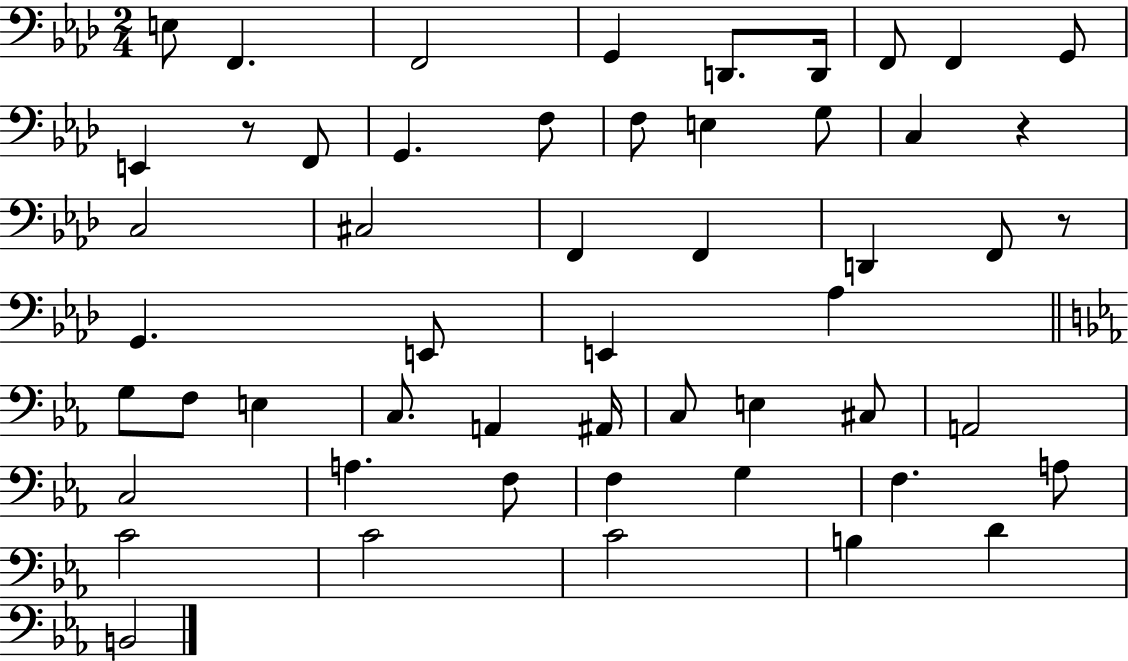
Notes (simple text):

E3/e F2/q. F2/h G2/q D2/e. D2/s F2/e F2/q G2/e E2/q R/e F2/e G2/q. F3/e F3/e E3/q G3/e C3/q R/q C3/h C#3/h F2/q F2/q D2/q F2/e R/e G2/q. E2/e E2/q Ab3/q G3/e F3/e E3/q C3/e. A2/q A#2/s C3/e E3/q C#3/e A2/h C3/h A3/q. F3/e F3/q G3/q F3/q. A3/e C4/h C4/h C4/h B3/q D4/q B2/h